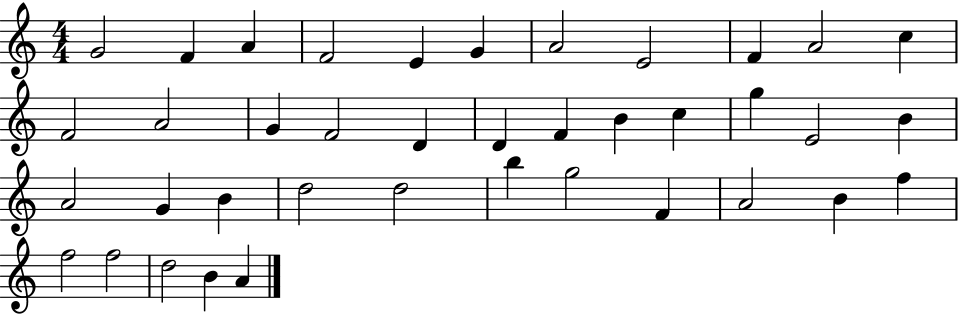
G4/h F4/q A4/q F4/h E4/q G4/q A4/h E4/h F4/q A4/h C5/q F4/h A4/h G4/q F4/h D4/q D4/q F4/q B4/q C5/q G5/q E4/h B4/q A4/h G4/q B4/q D5/h D5/h B5/q G5/h F4/q A4/h B4/q F5/q F5/h F5/h D5/h B4/q A4/q